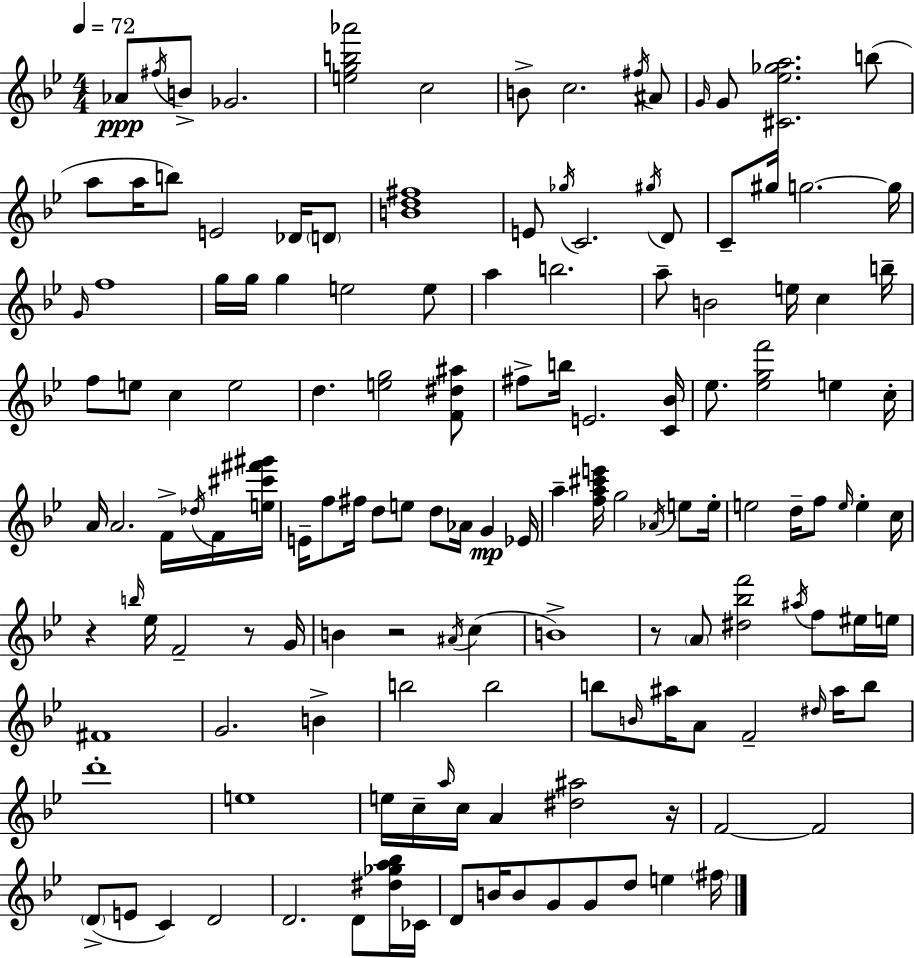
{
  \clef treble
  \numericTimeSignature
  \time 4/4
  \key bes \major
  \tempo 4 = 72
  aes'8\ppp \acciaccatura { fis''16 } b'8-> ges'2. | <e'' g'' b'' aes'''>2 c''2 | b'8-> c''2. \acciaccatura { fis''16 } ais'8 | \grace { g'16 } g'8 <cis' ees'' ges'' a''>2. b''8( | \break a''8 a''16 b''8) e'2 des'16 \parenthesize d'8 | <b' d'' fis''>1 | e'8 \acciaccatura { ges''16 } c'2. \acciaccatura { gis''16 } d'8 | c'8-- gis''16 g''2.~ g''16 | \break \grace { g'16 } f''1 | g''16 g''16 g''4 e''2 e''8 | a''4 b''2. | a''8-- b'2 e''16 c''4 b''16-- | \break f''8 e''8 c''4 e''2 | d''4. <e'' g''>2 <f' dis'' ais''>8 | fis''8-> b''16 e'2. <c' bes'>16 | ees''8. <ees'' g'' f'''>2 e''4 c''16-. | \break a'16 a'2. f'16-> \acciaccatura { des''16 } f'16 <e'' cis''' fis''' gis'''>16 | e'16-- f''8 fis''16 d''8 e''8 d''8 aes'16 g'4\mp ees'16 | a''4-- <f'' a'' cis''' e'''>16 g''2 \acciaccatura { aes'16 } e''8 e''16-. | e''2 d''16-- f''8 \grace { e''16 } e''4-. c''16 | \break r4 \grace { b''16 } ees''16 f'2-- r8 g'16 | b'4 r2 \acciaccatura { ais'16 }( c''4 | b'1->) | r8 \parenthesize a'8 <dis'' bes'' f'''>2 \acciaccatura { ais''16 } f''8 eis''16 e''16 | \break fis'1 | g'2. b'4-> | b''2 b''2 | b''8 \grace { b'16 } ais''16 a'8 f'2-- \grace { dis''16 } ais''16 b''8 | \break d'''1-. | e''1 | e''16 c''16-- \grace { a''16 } c''16 a'4 <dis'' ais''>2 r16 | f'2~ f'2 | \break \parenthesize d'8->( e'8 c'4) d'2 | d'2. d'8 <dis'' ges'' a'' bes''>16 ces'16 | d'8 b'16 b'8 g'8 g'8 d''8 e''4 \parenthesize fis''16 | \bar "|."
}